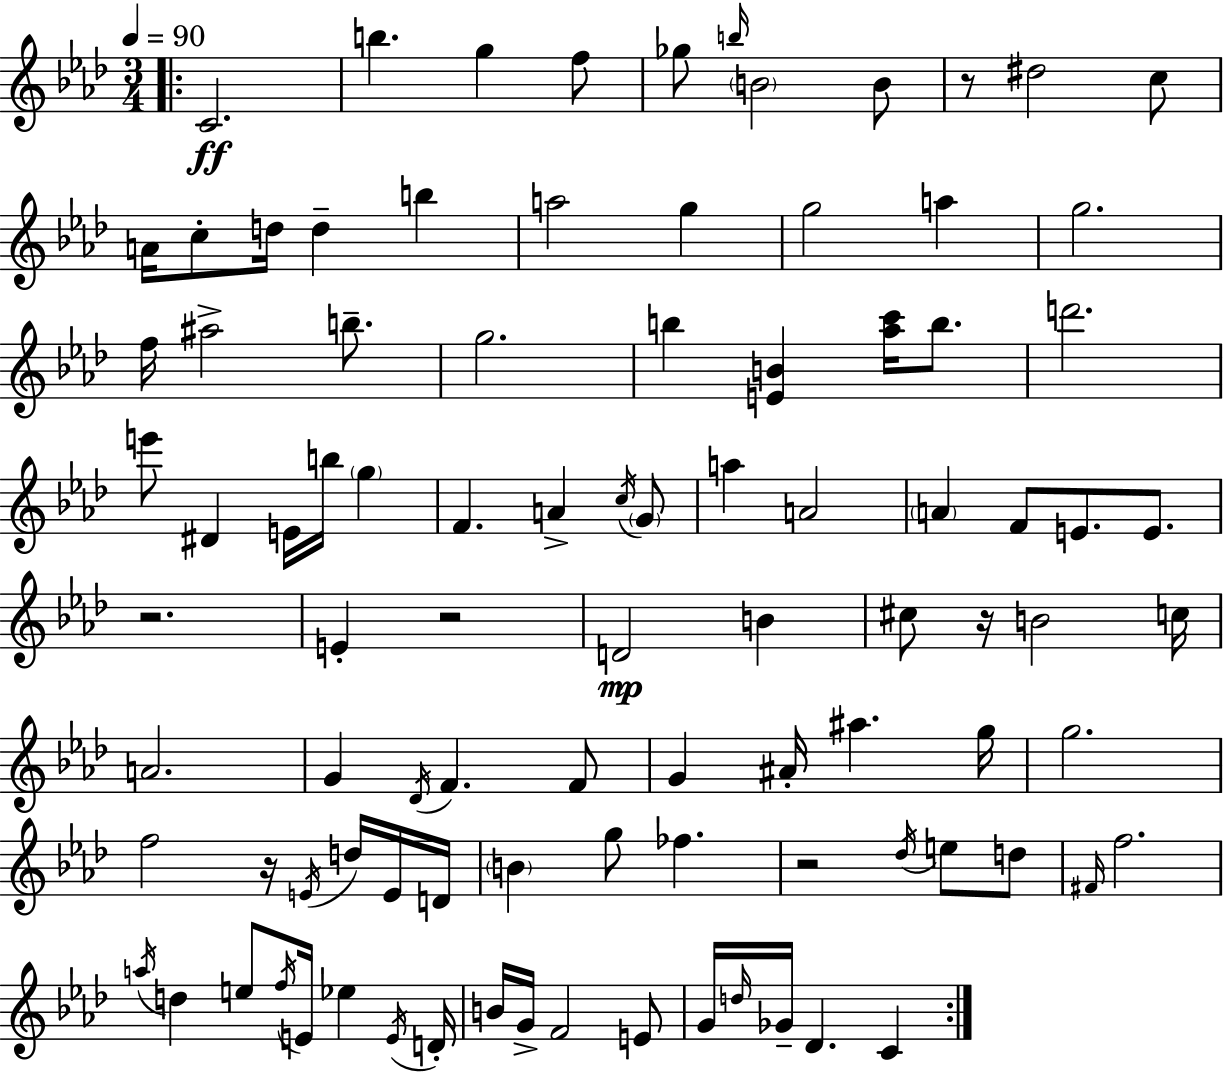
C4/h. B5/q. G5/q F5/e Gb5/e {B5/s} B4/h B4/e R/e D#5/h C5/e A4/s C5/e D5/s D5/q B5/q A5/h G5/q G5/h A5/q G5/h. F5/s A#5/h B5/e. G5/h. B5/q [E4,B4]/q [Ab5,C6]/s B5/e. D6/h. E6/e D#4/q E4/s B5/s G5/q F4/q. A4/q {C5/s} G4/e A5/q A4/h A4/q F4/e E4/e. E4/e. R/h. E4/q R/h D4/h B4/q C#5/e R/s B4/h C5/s A4/h. G4/q {Db4/s} F4/q. F4/e G4/q A#4/s A#5/q. G5/s G5/h. F5/h R/s {E4/s} D5/s E4/s D4/s B4/q G5/e Fb5/q. R/h {Db5/s} E5/e D5/e {F#4/s} F5/h. {A5/s} D5/q E5/e {F5/s} E4/s Eb5/q {E4/s} D4/s B4/s G4/s F4/h E4/e G4/s {D5/s} Gb4/s Db4/q. C4/q